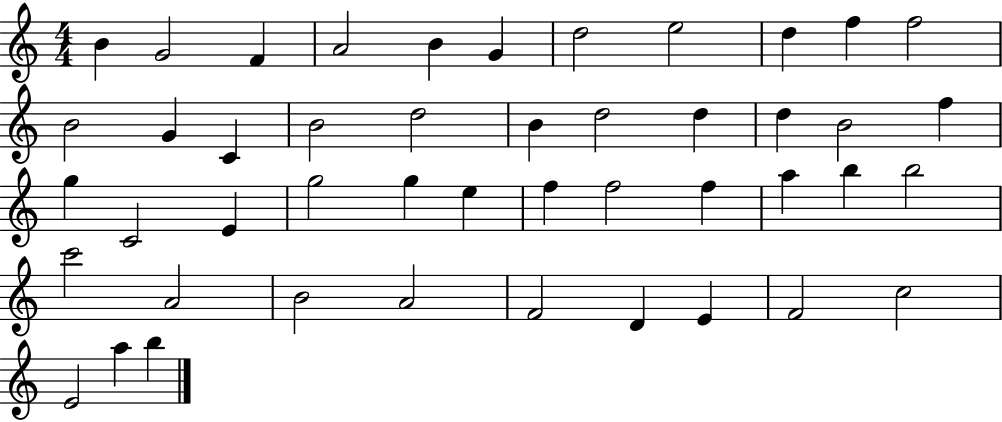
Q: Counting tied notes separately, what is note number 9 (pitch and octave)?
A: D5